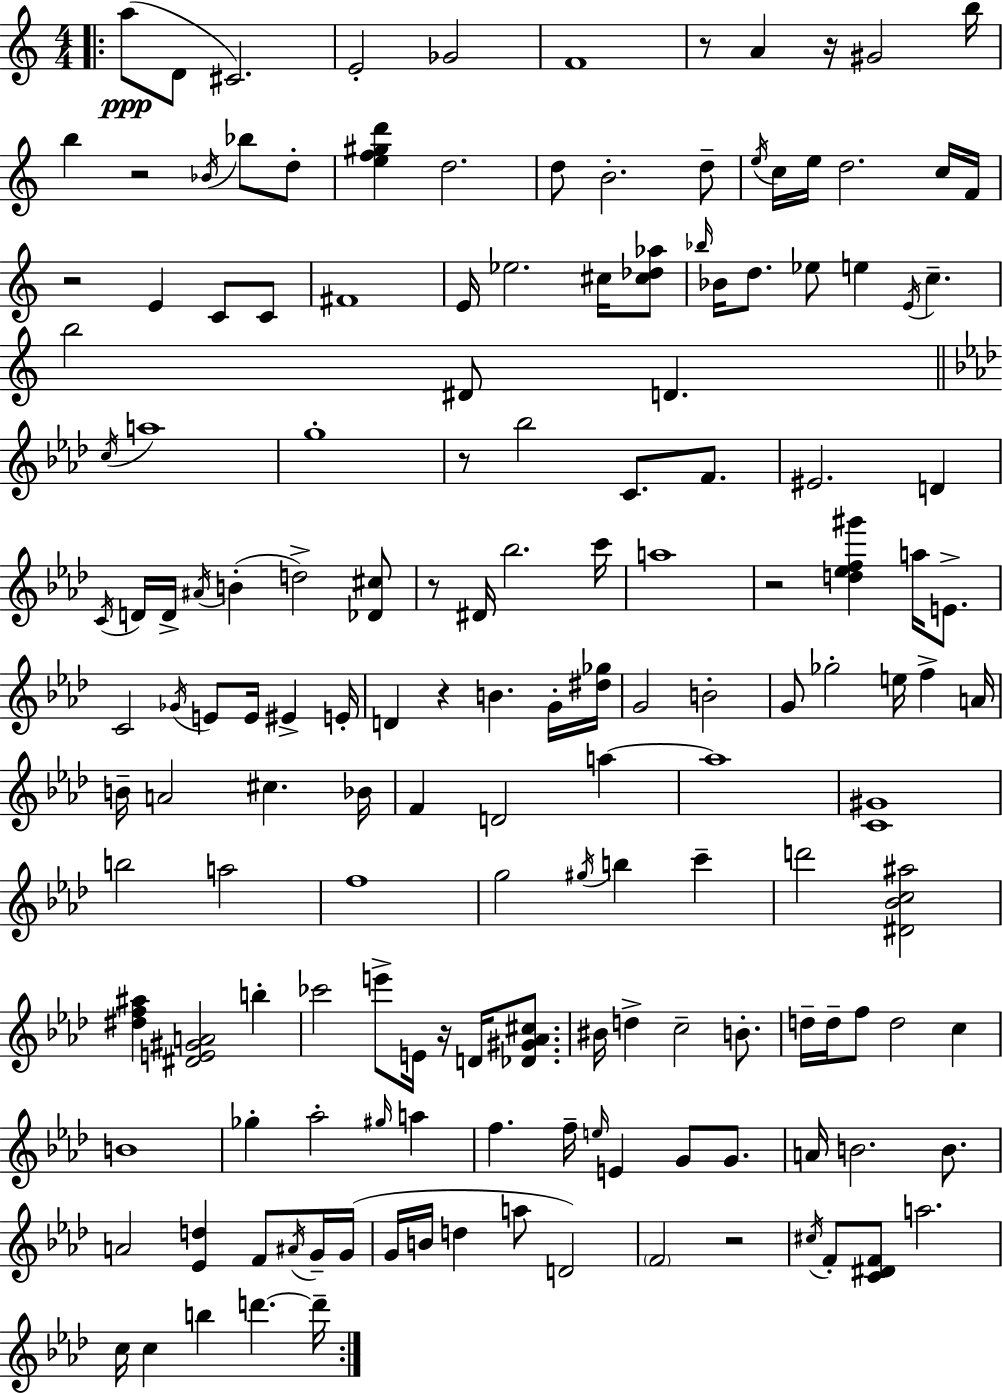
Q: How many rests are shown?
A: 10